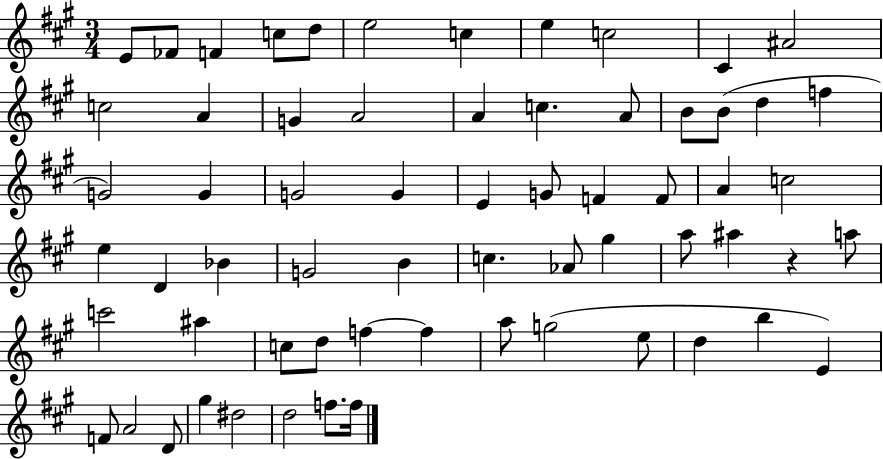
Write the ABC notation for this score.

X:1
T:
M:3/4
L:1/8
K:A
E _F =F2 =c d | e4 =c2 | e2 =c4 | C2 ^A4 |
=c4 A2 | =G2 A4 | A2 =c3 A | B (B d2 =f2 |
=G4) =G2 | =G4 =G2 | E2 =G =F2 =F | A2 =c4 |
e2 D2 _B2 | =G4 B2 | =c3 _A g2 | a ^a2 z2 =a |
=c'4 ^a2 | =c d =f2- =f2 | a (=g4 e | d2 b2 E2) |
=F A4 D | g2 ^d4 | d4 =f3/2 =f/2 |]